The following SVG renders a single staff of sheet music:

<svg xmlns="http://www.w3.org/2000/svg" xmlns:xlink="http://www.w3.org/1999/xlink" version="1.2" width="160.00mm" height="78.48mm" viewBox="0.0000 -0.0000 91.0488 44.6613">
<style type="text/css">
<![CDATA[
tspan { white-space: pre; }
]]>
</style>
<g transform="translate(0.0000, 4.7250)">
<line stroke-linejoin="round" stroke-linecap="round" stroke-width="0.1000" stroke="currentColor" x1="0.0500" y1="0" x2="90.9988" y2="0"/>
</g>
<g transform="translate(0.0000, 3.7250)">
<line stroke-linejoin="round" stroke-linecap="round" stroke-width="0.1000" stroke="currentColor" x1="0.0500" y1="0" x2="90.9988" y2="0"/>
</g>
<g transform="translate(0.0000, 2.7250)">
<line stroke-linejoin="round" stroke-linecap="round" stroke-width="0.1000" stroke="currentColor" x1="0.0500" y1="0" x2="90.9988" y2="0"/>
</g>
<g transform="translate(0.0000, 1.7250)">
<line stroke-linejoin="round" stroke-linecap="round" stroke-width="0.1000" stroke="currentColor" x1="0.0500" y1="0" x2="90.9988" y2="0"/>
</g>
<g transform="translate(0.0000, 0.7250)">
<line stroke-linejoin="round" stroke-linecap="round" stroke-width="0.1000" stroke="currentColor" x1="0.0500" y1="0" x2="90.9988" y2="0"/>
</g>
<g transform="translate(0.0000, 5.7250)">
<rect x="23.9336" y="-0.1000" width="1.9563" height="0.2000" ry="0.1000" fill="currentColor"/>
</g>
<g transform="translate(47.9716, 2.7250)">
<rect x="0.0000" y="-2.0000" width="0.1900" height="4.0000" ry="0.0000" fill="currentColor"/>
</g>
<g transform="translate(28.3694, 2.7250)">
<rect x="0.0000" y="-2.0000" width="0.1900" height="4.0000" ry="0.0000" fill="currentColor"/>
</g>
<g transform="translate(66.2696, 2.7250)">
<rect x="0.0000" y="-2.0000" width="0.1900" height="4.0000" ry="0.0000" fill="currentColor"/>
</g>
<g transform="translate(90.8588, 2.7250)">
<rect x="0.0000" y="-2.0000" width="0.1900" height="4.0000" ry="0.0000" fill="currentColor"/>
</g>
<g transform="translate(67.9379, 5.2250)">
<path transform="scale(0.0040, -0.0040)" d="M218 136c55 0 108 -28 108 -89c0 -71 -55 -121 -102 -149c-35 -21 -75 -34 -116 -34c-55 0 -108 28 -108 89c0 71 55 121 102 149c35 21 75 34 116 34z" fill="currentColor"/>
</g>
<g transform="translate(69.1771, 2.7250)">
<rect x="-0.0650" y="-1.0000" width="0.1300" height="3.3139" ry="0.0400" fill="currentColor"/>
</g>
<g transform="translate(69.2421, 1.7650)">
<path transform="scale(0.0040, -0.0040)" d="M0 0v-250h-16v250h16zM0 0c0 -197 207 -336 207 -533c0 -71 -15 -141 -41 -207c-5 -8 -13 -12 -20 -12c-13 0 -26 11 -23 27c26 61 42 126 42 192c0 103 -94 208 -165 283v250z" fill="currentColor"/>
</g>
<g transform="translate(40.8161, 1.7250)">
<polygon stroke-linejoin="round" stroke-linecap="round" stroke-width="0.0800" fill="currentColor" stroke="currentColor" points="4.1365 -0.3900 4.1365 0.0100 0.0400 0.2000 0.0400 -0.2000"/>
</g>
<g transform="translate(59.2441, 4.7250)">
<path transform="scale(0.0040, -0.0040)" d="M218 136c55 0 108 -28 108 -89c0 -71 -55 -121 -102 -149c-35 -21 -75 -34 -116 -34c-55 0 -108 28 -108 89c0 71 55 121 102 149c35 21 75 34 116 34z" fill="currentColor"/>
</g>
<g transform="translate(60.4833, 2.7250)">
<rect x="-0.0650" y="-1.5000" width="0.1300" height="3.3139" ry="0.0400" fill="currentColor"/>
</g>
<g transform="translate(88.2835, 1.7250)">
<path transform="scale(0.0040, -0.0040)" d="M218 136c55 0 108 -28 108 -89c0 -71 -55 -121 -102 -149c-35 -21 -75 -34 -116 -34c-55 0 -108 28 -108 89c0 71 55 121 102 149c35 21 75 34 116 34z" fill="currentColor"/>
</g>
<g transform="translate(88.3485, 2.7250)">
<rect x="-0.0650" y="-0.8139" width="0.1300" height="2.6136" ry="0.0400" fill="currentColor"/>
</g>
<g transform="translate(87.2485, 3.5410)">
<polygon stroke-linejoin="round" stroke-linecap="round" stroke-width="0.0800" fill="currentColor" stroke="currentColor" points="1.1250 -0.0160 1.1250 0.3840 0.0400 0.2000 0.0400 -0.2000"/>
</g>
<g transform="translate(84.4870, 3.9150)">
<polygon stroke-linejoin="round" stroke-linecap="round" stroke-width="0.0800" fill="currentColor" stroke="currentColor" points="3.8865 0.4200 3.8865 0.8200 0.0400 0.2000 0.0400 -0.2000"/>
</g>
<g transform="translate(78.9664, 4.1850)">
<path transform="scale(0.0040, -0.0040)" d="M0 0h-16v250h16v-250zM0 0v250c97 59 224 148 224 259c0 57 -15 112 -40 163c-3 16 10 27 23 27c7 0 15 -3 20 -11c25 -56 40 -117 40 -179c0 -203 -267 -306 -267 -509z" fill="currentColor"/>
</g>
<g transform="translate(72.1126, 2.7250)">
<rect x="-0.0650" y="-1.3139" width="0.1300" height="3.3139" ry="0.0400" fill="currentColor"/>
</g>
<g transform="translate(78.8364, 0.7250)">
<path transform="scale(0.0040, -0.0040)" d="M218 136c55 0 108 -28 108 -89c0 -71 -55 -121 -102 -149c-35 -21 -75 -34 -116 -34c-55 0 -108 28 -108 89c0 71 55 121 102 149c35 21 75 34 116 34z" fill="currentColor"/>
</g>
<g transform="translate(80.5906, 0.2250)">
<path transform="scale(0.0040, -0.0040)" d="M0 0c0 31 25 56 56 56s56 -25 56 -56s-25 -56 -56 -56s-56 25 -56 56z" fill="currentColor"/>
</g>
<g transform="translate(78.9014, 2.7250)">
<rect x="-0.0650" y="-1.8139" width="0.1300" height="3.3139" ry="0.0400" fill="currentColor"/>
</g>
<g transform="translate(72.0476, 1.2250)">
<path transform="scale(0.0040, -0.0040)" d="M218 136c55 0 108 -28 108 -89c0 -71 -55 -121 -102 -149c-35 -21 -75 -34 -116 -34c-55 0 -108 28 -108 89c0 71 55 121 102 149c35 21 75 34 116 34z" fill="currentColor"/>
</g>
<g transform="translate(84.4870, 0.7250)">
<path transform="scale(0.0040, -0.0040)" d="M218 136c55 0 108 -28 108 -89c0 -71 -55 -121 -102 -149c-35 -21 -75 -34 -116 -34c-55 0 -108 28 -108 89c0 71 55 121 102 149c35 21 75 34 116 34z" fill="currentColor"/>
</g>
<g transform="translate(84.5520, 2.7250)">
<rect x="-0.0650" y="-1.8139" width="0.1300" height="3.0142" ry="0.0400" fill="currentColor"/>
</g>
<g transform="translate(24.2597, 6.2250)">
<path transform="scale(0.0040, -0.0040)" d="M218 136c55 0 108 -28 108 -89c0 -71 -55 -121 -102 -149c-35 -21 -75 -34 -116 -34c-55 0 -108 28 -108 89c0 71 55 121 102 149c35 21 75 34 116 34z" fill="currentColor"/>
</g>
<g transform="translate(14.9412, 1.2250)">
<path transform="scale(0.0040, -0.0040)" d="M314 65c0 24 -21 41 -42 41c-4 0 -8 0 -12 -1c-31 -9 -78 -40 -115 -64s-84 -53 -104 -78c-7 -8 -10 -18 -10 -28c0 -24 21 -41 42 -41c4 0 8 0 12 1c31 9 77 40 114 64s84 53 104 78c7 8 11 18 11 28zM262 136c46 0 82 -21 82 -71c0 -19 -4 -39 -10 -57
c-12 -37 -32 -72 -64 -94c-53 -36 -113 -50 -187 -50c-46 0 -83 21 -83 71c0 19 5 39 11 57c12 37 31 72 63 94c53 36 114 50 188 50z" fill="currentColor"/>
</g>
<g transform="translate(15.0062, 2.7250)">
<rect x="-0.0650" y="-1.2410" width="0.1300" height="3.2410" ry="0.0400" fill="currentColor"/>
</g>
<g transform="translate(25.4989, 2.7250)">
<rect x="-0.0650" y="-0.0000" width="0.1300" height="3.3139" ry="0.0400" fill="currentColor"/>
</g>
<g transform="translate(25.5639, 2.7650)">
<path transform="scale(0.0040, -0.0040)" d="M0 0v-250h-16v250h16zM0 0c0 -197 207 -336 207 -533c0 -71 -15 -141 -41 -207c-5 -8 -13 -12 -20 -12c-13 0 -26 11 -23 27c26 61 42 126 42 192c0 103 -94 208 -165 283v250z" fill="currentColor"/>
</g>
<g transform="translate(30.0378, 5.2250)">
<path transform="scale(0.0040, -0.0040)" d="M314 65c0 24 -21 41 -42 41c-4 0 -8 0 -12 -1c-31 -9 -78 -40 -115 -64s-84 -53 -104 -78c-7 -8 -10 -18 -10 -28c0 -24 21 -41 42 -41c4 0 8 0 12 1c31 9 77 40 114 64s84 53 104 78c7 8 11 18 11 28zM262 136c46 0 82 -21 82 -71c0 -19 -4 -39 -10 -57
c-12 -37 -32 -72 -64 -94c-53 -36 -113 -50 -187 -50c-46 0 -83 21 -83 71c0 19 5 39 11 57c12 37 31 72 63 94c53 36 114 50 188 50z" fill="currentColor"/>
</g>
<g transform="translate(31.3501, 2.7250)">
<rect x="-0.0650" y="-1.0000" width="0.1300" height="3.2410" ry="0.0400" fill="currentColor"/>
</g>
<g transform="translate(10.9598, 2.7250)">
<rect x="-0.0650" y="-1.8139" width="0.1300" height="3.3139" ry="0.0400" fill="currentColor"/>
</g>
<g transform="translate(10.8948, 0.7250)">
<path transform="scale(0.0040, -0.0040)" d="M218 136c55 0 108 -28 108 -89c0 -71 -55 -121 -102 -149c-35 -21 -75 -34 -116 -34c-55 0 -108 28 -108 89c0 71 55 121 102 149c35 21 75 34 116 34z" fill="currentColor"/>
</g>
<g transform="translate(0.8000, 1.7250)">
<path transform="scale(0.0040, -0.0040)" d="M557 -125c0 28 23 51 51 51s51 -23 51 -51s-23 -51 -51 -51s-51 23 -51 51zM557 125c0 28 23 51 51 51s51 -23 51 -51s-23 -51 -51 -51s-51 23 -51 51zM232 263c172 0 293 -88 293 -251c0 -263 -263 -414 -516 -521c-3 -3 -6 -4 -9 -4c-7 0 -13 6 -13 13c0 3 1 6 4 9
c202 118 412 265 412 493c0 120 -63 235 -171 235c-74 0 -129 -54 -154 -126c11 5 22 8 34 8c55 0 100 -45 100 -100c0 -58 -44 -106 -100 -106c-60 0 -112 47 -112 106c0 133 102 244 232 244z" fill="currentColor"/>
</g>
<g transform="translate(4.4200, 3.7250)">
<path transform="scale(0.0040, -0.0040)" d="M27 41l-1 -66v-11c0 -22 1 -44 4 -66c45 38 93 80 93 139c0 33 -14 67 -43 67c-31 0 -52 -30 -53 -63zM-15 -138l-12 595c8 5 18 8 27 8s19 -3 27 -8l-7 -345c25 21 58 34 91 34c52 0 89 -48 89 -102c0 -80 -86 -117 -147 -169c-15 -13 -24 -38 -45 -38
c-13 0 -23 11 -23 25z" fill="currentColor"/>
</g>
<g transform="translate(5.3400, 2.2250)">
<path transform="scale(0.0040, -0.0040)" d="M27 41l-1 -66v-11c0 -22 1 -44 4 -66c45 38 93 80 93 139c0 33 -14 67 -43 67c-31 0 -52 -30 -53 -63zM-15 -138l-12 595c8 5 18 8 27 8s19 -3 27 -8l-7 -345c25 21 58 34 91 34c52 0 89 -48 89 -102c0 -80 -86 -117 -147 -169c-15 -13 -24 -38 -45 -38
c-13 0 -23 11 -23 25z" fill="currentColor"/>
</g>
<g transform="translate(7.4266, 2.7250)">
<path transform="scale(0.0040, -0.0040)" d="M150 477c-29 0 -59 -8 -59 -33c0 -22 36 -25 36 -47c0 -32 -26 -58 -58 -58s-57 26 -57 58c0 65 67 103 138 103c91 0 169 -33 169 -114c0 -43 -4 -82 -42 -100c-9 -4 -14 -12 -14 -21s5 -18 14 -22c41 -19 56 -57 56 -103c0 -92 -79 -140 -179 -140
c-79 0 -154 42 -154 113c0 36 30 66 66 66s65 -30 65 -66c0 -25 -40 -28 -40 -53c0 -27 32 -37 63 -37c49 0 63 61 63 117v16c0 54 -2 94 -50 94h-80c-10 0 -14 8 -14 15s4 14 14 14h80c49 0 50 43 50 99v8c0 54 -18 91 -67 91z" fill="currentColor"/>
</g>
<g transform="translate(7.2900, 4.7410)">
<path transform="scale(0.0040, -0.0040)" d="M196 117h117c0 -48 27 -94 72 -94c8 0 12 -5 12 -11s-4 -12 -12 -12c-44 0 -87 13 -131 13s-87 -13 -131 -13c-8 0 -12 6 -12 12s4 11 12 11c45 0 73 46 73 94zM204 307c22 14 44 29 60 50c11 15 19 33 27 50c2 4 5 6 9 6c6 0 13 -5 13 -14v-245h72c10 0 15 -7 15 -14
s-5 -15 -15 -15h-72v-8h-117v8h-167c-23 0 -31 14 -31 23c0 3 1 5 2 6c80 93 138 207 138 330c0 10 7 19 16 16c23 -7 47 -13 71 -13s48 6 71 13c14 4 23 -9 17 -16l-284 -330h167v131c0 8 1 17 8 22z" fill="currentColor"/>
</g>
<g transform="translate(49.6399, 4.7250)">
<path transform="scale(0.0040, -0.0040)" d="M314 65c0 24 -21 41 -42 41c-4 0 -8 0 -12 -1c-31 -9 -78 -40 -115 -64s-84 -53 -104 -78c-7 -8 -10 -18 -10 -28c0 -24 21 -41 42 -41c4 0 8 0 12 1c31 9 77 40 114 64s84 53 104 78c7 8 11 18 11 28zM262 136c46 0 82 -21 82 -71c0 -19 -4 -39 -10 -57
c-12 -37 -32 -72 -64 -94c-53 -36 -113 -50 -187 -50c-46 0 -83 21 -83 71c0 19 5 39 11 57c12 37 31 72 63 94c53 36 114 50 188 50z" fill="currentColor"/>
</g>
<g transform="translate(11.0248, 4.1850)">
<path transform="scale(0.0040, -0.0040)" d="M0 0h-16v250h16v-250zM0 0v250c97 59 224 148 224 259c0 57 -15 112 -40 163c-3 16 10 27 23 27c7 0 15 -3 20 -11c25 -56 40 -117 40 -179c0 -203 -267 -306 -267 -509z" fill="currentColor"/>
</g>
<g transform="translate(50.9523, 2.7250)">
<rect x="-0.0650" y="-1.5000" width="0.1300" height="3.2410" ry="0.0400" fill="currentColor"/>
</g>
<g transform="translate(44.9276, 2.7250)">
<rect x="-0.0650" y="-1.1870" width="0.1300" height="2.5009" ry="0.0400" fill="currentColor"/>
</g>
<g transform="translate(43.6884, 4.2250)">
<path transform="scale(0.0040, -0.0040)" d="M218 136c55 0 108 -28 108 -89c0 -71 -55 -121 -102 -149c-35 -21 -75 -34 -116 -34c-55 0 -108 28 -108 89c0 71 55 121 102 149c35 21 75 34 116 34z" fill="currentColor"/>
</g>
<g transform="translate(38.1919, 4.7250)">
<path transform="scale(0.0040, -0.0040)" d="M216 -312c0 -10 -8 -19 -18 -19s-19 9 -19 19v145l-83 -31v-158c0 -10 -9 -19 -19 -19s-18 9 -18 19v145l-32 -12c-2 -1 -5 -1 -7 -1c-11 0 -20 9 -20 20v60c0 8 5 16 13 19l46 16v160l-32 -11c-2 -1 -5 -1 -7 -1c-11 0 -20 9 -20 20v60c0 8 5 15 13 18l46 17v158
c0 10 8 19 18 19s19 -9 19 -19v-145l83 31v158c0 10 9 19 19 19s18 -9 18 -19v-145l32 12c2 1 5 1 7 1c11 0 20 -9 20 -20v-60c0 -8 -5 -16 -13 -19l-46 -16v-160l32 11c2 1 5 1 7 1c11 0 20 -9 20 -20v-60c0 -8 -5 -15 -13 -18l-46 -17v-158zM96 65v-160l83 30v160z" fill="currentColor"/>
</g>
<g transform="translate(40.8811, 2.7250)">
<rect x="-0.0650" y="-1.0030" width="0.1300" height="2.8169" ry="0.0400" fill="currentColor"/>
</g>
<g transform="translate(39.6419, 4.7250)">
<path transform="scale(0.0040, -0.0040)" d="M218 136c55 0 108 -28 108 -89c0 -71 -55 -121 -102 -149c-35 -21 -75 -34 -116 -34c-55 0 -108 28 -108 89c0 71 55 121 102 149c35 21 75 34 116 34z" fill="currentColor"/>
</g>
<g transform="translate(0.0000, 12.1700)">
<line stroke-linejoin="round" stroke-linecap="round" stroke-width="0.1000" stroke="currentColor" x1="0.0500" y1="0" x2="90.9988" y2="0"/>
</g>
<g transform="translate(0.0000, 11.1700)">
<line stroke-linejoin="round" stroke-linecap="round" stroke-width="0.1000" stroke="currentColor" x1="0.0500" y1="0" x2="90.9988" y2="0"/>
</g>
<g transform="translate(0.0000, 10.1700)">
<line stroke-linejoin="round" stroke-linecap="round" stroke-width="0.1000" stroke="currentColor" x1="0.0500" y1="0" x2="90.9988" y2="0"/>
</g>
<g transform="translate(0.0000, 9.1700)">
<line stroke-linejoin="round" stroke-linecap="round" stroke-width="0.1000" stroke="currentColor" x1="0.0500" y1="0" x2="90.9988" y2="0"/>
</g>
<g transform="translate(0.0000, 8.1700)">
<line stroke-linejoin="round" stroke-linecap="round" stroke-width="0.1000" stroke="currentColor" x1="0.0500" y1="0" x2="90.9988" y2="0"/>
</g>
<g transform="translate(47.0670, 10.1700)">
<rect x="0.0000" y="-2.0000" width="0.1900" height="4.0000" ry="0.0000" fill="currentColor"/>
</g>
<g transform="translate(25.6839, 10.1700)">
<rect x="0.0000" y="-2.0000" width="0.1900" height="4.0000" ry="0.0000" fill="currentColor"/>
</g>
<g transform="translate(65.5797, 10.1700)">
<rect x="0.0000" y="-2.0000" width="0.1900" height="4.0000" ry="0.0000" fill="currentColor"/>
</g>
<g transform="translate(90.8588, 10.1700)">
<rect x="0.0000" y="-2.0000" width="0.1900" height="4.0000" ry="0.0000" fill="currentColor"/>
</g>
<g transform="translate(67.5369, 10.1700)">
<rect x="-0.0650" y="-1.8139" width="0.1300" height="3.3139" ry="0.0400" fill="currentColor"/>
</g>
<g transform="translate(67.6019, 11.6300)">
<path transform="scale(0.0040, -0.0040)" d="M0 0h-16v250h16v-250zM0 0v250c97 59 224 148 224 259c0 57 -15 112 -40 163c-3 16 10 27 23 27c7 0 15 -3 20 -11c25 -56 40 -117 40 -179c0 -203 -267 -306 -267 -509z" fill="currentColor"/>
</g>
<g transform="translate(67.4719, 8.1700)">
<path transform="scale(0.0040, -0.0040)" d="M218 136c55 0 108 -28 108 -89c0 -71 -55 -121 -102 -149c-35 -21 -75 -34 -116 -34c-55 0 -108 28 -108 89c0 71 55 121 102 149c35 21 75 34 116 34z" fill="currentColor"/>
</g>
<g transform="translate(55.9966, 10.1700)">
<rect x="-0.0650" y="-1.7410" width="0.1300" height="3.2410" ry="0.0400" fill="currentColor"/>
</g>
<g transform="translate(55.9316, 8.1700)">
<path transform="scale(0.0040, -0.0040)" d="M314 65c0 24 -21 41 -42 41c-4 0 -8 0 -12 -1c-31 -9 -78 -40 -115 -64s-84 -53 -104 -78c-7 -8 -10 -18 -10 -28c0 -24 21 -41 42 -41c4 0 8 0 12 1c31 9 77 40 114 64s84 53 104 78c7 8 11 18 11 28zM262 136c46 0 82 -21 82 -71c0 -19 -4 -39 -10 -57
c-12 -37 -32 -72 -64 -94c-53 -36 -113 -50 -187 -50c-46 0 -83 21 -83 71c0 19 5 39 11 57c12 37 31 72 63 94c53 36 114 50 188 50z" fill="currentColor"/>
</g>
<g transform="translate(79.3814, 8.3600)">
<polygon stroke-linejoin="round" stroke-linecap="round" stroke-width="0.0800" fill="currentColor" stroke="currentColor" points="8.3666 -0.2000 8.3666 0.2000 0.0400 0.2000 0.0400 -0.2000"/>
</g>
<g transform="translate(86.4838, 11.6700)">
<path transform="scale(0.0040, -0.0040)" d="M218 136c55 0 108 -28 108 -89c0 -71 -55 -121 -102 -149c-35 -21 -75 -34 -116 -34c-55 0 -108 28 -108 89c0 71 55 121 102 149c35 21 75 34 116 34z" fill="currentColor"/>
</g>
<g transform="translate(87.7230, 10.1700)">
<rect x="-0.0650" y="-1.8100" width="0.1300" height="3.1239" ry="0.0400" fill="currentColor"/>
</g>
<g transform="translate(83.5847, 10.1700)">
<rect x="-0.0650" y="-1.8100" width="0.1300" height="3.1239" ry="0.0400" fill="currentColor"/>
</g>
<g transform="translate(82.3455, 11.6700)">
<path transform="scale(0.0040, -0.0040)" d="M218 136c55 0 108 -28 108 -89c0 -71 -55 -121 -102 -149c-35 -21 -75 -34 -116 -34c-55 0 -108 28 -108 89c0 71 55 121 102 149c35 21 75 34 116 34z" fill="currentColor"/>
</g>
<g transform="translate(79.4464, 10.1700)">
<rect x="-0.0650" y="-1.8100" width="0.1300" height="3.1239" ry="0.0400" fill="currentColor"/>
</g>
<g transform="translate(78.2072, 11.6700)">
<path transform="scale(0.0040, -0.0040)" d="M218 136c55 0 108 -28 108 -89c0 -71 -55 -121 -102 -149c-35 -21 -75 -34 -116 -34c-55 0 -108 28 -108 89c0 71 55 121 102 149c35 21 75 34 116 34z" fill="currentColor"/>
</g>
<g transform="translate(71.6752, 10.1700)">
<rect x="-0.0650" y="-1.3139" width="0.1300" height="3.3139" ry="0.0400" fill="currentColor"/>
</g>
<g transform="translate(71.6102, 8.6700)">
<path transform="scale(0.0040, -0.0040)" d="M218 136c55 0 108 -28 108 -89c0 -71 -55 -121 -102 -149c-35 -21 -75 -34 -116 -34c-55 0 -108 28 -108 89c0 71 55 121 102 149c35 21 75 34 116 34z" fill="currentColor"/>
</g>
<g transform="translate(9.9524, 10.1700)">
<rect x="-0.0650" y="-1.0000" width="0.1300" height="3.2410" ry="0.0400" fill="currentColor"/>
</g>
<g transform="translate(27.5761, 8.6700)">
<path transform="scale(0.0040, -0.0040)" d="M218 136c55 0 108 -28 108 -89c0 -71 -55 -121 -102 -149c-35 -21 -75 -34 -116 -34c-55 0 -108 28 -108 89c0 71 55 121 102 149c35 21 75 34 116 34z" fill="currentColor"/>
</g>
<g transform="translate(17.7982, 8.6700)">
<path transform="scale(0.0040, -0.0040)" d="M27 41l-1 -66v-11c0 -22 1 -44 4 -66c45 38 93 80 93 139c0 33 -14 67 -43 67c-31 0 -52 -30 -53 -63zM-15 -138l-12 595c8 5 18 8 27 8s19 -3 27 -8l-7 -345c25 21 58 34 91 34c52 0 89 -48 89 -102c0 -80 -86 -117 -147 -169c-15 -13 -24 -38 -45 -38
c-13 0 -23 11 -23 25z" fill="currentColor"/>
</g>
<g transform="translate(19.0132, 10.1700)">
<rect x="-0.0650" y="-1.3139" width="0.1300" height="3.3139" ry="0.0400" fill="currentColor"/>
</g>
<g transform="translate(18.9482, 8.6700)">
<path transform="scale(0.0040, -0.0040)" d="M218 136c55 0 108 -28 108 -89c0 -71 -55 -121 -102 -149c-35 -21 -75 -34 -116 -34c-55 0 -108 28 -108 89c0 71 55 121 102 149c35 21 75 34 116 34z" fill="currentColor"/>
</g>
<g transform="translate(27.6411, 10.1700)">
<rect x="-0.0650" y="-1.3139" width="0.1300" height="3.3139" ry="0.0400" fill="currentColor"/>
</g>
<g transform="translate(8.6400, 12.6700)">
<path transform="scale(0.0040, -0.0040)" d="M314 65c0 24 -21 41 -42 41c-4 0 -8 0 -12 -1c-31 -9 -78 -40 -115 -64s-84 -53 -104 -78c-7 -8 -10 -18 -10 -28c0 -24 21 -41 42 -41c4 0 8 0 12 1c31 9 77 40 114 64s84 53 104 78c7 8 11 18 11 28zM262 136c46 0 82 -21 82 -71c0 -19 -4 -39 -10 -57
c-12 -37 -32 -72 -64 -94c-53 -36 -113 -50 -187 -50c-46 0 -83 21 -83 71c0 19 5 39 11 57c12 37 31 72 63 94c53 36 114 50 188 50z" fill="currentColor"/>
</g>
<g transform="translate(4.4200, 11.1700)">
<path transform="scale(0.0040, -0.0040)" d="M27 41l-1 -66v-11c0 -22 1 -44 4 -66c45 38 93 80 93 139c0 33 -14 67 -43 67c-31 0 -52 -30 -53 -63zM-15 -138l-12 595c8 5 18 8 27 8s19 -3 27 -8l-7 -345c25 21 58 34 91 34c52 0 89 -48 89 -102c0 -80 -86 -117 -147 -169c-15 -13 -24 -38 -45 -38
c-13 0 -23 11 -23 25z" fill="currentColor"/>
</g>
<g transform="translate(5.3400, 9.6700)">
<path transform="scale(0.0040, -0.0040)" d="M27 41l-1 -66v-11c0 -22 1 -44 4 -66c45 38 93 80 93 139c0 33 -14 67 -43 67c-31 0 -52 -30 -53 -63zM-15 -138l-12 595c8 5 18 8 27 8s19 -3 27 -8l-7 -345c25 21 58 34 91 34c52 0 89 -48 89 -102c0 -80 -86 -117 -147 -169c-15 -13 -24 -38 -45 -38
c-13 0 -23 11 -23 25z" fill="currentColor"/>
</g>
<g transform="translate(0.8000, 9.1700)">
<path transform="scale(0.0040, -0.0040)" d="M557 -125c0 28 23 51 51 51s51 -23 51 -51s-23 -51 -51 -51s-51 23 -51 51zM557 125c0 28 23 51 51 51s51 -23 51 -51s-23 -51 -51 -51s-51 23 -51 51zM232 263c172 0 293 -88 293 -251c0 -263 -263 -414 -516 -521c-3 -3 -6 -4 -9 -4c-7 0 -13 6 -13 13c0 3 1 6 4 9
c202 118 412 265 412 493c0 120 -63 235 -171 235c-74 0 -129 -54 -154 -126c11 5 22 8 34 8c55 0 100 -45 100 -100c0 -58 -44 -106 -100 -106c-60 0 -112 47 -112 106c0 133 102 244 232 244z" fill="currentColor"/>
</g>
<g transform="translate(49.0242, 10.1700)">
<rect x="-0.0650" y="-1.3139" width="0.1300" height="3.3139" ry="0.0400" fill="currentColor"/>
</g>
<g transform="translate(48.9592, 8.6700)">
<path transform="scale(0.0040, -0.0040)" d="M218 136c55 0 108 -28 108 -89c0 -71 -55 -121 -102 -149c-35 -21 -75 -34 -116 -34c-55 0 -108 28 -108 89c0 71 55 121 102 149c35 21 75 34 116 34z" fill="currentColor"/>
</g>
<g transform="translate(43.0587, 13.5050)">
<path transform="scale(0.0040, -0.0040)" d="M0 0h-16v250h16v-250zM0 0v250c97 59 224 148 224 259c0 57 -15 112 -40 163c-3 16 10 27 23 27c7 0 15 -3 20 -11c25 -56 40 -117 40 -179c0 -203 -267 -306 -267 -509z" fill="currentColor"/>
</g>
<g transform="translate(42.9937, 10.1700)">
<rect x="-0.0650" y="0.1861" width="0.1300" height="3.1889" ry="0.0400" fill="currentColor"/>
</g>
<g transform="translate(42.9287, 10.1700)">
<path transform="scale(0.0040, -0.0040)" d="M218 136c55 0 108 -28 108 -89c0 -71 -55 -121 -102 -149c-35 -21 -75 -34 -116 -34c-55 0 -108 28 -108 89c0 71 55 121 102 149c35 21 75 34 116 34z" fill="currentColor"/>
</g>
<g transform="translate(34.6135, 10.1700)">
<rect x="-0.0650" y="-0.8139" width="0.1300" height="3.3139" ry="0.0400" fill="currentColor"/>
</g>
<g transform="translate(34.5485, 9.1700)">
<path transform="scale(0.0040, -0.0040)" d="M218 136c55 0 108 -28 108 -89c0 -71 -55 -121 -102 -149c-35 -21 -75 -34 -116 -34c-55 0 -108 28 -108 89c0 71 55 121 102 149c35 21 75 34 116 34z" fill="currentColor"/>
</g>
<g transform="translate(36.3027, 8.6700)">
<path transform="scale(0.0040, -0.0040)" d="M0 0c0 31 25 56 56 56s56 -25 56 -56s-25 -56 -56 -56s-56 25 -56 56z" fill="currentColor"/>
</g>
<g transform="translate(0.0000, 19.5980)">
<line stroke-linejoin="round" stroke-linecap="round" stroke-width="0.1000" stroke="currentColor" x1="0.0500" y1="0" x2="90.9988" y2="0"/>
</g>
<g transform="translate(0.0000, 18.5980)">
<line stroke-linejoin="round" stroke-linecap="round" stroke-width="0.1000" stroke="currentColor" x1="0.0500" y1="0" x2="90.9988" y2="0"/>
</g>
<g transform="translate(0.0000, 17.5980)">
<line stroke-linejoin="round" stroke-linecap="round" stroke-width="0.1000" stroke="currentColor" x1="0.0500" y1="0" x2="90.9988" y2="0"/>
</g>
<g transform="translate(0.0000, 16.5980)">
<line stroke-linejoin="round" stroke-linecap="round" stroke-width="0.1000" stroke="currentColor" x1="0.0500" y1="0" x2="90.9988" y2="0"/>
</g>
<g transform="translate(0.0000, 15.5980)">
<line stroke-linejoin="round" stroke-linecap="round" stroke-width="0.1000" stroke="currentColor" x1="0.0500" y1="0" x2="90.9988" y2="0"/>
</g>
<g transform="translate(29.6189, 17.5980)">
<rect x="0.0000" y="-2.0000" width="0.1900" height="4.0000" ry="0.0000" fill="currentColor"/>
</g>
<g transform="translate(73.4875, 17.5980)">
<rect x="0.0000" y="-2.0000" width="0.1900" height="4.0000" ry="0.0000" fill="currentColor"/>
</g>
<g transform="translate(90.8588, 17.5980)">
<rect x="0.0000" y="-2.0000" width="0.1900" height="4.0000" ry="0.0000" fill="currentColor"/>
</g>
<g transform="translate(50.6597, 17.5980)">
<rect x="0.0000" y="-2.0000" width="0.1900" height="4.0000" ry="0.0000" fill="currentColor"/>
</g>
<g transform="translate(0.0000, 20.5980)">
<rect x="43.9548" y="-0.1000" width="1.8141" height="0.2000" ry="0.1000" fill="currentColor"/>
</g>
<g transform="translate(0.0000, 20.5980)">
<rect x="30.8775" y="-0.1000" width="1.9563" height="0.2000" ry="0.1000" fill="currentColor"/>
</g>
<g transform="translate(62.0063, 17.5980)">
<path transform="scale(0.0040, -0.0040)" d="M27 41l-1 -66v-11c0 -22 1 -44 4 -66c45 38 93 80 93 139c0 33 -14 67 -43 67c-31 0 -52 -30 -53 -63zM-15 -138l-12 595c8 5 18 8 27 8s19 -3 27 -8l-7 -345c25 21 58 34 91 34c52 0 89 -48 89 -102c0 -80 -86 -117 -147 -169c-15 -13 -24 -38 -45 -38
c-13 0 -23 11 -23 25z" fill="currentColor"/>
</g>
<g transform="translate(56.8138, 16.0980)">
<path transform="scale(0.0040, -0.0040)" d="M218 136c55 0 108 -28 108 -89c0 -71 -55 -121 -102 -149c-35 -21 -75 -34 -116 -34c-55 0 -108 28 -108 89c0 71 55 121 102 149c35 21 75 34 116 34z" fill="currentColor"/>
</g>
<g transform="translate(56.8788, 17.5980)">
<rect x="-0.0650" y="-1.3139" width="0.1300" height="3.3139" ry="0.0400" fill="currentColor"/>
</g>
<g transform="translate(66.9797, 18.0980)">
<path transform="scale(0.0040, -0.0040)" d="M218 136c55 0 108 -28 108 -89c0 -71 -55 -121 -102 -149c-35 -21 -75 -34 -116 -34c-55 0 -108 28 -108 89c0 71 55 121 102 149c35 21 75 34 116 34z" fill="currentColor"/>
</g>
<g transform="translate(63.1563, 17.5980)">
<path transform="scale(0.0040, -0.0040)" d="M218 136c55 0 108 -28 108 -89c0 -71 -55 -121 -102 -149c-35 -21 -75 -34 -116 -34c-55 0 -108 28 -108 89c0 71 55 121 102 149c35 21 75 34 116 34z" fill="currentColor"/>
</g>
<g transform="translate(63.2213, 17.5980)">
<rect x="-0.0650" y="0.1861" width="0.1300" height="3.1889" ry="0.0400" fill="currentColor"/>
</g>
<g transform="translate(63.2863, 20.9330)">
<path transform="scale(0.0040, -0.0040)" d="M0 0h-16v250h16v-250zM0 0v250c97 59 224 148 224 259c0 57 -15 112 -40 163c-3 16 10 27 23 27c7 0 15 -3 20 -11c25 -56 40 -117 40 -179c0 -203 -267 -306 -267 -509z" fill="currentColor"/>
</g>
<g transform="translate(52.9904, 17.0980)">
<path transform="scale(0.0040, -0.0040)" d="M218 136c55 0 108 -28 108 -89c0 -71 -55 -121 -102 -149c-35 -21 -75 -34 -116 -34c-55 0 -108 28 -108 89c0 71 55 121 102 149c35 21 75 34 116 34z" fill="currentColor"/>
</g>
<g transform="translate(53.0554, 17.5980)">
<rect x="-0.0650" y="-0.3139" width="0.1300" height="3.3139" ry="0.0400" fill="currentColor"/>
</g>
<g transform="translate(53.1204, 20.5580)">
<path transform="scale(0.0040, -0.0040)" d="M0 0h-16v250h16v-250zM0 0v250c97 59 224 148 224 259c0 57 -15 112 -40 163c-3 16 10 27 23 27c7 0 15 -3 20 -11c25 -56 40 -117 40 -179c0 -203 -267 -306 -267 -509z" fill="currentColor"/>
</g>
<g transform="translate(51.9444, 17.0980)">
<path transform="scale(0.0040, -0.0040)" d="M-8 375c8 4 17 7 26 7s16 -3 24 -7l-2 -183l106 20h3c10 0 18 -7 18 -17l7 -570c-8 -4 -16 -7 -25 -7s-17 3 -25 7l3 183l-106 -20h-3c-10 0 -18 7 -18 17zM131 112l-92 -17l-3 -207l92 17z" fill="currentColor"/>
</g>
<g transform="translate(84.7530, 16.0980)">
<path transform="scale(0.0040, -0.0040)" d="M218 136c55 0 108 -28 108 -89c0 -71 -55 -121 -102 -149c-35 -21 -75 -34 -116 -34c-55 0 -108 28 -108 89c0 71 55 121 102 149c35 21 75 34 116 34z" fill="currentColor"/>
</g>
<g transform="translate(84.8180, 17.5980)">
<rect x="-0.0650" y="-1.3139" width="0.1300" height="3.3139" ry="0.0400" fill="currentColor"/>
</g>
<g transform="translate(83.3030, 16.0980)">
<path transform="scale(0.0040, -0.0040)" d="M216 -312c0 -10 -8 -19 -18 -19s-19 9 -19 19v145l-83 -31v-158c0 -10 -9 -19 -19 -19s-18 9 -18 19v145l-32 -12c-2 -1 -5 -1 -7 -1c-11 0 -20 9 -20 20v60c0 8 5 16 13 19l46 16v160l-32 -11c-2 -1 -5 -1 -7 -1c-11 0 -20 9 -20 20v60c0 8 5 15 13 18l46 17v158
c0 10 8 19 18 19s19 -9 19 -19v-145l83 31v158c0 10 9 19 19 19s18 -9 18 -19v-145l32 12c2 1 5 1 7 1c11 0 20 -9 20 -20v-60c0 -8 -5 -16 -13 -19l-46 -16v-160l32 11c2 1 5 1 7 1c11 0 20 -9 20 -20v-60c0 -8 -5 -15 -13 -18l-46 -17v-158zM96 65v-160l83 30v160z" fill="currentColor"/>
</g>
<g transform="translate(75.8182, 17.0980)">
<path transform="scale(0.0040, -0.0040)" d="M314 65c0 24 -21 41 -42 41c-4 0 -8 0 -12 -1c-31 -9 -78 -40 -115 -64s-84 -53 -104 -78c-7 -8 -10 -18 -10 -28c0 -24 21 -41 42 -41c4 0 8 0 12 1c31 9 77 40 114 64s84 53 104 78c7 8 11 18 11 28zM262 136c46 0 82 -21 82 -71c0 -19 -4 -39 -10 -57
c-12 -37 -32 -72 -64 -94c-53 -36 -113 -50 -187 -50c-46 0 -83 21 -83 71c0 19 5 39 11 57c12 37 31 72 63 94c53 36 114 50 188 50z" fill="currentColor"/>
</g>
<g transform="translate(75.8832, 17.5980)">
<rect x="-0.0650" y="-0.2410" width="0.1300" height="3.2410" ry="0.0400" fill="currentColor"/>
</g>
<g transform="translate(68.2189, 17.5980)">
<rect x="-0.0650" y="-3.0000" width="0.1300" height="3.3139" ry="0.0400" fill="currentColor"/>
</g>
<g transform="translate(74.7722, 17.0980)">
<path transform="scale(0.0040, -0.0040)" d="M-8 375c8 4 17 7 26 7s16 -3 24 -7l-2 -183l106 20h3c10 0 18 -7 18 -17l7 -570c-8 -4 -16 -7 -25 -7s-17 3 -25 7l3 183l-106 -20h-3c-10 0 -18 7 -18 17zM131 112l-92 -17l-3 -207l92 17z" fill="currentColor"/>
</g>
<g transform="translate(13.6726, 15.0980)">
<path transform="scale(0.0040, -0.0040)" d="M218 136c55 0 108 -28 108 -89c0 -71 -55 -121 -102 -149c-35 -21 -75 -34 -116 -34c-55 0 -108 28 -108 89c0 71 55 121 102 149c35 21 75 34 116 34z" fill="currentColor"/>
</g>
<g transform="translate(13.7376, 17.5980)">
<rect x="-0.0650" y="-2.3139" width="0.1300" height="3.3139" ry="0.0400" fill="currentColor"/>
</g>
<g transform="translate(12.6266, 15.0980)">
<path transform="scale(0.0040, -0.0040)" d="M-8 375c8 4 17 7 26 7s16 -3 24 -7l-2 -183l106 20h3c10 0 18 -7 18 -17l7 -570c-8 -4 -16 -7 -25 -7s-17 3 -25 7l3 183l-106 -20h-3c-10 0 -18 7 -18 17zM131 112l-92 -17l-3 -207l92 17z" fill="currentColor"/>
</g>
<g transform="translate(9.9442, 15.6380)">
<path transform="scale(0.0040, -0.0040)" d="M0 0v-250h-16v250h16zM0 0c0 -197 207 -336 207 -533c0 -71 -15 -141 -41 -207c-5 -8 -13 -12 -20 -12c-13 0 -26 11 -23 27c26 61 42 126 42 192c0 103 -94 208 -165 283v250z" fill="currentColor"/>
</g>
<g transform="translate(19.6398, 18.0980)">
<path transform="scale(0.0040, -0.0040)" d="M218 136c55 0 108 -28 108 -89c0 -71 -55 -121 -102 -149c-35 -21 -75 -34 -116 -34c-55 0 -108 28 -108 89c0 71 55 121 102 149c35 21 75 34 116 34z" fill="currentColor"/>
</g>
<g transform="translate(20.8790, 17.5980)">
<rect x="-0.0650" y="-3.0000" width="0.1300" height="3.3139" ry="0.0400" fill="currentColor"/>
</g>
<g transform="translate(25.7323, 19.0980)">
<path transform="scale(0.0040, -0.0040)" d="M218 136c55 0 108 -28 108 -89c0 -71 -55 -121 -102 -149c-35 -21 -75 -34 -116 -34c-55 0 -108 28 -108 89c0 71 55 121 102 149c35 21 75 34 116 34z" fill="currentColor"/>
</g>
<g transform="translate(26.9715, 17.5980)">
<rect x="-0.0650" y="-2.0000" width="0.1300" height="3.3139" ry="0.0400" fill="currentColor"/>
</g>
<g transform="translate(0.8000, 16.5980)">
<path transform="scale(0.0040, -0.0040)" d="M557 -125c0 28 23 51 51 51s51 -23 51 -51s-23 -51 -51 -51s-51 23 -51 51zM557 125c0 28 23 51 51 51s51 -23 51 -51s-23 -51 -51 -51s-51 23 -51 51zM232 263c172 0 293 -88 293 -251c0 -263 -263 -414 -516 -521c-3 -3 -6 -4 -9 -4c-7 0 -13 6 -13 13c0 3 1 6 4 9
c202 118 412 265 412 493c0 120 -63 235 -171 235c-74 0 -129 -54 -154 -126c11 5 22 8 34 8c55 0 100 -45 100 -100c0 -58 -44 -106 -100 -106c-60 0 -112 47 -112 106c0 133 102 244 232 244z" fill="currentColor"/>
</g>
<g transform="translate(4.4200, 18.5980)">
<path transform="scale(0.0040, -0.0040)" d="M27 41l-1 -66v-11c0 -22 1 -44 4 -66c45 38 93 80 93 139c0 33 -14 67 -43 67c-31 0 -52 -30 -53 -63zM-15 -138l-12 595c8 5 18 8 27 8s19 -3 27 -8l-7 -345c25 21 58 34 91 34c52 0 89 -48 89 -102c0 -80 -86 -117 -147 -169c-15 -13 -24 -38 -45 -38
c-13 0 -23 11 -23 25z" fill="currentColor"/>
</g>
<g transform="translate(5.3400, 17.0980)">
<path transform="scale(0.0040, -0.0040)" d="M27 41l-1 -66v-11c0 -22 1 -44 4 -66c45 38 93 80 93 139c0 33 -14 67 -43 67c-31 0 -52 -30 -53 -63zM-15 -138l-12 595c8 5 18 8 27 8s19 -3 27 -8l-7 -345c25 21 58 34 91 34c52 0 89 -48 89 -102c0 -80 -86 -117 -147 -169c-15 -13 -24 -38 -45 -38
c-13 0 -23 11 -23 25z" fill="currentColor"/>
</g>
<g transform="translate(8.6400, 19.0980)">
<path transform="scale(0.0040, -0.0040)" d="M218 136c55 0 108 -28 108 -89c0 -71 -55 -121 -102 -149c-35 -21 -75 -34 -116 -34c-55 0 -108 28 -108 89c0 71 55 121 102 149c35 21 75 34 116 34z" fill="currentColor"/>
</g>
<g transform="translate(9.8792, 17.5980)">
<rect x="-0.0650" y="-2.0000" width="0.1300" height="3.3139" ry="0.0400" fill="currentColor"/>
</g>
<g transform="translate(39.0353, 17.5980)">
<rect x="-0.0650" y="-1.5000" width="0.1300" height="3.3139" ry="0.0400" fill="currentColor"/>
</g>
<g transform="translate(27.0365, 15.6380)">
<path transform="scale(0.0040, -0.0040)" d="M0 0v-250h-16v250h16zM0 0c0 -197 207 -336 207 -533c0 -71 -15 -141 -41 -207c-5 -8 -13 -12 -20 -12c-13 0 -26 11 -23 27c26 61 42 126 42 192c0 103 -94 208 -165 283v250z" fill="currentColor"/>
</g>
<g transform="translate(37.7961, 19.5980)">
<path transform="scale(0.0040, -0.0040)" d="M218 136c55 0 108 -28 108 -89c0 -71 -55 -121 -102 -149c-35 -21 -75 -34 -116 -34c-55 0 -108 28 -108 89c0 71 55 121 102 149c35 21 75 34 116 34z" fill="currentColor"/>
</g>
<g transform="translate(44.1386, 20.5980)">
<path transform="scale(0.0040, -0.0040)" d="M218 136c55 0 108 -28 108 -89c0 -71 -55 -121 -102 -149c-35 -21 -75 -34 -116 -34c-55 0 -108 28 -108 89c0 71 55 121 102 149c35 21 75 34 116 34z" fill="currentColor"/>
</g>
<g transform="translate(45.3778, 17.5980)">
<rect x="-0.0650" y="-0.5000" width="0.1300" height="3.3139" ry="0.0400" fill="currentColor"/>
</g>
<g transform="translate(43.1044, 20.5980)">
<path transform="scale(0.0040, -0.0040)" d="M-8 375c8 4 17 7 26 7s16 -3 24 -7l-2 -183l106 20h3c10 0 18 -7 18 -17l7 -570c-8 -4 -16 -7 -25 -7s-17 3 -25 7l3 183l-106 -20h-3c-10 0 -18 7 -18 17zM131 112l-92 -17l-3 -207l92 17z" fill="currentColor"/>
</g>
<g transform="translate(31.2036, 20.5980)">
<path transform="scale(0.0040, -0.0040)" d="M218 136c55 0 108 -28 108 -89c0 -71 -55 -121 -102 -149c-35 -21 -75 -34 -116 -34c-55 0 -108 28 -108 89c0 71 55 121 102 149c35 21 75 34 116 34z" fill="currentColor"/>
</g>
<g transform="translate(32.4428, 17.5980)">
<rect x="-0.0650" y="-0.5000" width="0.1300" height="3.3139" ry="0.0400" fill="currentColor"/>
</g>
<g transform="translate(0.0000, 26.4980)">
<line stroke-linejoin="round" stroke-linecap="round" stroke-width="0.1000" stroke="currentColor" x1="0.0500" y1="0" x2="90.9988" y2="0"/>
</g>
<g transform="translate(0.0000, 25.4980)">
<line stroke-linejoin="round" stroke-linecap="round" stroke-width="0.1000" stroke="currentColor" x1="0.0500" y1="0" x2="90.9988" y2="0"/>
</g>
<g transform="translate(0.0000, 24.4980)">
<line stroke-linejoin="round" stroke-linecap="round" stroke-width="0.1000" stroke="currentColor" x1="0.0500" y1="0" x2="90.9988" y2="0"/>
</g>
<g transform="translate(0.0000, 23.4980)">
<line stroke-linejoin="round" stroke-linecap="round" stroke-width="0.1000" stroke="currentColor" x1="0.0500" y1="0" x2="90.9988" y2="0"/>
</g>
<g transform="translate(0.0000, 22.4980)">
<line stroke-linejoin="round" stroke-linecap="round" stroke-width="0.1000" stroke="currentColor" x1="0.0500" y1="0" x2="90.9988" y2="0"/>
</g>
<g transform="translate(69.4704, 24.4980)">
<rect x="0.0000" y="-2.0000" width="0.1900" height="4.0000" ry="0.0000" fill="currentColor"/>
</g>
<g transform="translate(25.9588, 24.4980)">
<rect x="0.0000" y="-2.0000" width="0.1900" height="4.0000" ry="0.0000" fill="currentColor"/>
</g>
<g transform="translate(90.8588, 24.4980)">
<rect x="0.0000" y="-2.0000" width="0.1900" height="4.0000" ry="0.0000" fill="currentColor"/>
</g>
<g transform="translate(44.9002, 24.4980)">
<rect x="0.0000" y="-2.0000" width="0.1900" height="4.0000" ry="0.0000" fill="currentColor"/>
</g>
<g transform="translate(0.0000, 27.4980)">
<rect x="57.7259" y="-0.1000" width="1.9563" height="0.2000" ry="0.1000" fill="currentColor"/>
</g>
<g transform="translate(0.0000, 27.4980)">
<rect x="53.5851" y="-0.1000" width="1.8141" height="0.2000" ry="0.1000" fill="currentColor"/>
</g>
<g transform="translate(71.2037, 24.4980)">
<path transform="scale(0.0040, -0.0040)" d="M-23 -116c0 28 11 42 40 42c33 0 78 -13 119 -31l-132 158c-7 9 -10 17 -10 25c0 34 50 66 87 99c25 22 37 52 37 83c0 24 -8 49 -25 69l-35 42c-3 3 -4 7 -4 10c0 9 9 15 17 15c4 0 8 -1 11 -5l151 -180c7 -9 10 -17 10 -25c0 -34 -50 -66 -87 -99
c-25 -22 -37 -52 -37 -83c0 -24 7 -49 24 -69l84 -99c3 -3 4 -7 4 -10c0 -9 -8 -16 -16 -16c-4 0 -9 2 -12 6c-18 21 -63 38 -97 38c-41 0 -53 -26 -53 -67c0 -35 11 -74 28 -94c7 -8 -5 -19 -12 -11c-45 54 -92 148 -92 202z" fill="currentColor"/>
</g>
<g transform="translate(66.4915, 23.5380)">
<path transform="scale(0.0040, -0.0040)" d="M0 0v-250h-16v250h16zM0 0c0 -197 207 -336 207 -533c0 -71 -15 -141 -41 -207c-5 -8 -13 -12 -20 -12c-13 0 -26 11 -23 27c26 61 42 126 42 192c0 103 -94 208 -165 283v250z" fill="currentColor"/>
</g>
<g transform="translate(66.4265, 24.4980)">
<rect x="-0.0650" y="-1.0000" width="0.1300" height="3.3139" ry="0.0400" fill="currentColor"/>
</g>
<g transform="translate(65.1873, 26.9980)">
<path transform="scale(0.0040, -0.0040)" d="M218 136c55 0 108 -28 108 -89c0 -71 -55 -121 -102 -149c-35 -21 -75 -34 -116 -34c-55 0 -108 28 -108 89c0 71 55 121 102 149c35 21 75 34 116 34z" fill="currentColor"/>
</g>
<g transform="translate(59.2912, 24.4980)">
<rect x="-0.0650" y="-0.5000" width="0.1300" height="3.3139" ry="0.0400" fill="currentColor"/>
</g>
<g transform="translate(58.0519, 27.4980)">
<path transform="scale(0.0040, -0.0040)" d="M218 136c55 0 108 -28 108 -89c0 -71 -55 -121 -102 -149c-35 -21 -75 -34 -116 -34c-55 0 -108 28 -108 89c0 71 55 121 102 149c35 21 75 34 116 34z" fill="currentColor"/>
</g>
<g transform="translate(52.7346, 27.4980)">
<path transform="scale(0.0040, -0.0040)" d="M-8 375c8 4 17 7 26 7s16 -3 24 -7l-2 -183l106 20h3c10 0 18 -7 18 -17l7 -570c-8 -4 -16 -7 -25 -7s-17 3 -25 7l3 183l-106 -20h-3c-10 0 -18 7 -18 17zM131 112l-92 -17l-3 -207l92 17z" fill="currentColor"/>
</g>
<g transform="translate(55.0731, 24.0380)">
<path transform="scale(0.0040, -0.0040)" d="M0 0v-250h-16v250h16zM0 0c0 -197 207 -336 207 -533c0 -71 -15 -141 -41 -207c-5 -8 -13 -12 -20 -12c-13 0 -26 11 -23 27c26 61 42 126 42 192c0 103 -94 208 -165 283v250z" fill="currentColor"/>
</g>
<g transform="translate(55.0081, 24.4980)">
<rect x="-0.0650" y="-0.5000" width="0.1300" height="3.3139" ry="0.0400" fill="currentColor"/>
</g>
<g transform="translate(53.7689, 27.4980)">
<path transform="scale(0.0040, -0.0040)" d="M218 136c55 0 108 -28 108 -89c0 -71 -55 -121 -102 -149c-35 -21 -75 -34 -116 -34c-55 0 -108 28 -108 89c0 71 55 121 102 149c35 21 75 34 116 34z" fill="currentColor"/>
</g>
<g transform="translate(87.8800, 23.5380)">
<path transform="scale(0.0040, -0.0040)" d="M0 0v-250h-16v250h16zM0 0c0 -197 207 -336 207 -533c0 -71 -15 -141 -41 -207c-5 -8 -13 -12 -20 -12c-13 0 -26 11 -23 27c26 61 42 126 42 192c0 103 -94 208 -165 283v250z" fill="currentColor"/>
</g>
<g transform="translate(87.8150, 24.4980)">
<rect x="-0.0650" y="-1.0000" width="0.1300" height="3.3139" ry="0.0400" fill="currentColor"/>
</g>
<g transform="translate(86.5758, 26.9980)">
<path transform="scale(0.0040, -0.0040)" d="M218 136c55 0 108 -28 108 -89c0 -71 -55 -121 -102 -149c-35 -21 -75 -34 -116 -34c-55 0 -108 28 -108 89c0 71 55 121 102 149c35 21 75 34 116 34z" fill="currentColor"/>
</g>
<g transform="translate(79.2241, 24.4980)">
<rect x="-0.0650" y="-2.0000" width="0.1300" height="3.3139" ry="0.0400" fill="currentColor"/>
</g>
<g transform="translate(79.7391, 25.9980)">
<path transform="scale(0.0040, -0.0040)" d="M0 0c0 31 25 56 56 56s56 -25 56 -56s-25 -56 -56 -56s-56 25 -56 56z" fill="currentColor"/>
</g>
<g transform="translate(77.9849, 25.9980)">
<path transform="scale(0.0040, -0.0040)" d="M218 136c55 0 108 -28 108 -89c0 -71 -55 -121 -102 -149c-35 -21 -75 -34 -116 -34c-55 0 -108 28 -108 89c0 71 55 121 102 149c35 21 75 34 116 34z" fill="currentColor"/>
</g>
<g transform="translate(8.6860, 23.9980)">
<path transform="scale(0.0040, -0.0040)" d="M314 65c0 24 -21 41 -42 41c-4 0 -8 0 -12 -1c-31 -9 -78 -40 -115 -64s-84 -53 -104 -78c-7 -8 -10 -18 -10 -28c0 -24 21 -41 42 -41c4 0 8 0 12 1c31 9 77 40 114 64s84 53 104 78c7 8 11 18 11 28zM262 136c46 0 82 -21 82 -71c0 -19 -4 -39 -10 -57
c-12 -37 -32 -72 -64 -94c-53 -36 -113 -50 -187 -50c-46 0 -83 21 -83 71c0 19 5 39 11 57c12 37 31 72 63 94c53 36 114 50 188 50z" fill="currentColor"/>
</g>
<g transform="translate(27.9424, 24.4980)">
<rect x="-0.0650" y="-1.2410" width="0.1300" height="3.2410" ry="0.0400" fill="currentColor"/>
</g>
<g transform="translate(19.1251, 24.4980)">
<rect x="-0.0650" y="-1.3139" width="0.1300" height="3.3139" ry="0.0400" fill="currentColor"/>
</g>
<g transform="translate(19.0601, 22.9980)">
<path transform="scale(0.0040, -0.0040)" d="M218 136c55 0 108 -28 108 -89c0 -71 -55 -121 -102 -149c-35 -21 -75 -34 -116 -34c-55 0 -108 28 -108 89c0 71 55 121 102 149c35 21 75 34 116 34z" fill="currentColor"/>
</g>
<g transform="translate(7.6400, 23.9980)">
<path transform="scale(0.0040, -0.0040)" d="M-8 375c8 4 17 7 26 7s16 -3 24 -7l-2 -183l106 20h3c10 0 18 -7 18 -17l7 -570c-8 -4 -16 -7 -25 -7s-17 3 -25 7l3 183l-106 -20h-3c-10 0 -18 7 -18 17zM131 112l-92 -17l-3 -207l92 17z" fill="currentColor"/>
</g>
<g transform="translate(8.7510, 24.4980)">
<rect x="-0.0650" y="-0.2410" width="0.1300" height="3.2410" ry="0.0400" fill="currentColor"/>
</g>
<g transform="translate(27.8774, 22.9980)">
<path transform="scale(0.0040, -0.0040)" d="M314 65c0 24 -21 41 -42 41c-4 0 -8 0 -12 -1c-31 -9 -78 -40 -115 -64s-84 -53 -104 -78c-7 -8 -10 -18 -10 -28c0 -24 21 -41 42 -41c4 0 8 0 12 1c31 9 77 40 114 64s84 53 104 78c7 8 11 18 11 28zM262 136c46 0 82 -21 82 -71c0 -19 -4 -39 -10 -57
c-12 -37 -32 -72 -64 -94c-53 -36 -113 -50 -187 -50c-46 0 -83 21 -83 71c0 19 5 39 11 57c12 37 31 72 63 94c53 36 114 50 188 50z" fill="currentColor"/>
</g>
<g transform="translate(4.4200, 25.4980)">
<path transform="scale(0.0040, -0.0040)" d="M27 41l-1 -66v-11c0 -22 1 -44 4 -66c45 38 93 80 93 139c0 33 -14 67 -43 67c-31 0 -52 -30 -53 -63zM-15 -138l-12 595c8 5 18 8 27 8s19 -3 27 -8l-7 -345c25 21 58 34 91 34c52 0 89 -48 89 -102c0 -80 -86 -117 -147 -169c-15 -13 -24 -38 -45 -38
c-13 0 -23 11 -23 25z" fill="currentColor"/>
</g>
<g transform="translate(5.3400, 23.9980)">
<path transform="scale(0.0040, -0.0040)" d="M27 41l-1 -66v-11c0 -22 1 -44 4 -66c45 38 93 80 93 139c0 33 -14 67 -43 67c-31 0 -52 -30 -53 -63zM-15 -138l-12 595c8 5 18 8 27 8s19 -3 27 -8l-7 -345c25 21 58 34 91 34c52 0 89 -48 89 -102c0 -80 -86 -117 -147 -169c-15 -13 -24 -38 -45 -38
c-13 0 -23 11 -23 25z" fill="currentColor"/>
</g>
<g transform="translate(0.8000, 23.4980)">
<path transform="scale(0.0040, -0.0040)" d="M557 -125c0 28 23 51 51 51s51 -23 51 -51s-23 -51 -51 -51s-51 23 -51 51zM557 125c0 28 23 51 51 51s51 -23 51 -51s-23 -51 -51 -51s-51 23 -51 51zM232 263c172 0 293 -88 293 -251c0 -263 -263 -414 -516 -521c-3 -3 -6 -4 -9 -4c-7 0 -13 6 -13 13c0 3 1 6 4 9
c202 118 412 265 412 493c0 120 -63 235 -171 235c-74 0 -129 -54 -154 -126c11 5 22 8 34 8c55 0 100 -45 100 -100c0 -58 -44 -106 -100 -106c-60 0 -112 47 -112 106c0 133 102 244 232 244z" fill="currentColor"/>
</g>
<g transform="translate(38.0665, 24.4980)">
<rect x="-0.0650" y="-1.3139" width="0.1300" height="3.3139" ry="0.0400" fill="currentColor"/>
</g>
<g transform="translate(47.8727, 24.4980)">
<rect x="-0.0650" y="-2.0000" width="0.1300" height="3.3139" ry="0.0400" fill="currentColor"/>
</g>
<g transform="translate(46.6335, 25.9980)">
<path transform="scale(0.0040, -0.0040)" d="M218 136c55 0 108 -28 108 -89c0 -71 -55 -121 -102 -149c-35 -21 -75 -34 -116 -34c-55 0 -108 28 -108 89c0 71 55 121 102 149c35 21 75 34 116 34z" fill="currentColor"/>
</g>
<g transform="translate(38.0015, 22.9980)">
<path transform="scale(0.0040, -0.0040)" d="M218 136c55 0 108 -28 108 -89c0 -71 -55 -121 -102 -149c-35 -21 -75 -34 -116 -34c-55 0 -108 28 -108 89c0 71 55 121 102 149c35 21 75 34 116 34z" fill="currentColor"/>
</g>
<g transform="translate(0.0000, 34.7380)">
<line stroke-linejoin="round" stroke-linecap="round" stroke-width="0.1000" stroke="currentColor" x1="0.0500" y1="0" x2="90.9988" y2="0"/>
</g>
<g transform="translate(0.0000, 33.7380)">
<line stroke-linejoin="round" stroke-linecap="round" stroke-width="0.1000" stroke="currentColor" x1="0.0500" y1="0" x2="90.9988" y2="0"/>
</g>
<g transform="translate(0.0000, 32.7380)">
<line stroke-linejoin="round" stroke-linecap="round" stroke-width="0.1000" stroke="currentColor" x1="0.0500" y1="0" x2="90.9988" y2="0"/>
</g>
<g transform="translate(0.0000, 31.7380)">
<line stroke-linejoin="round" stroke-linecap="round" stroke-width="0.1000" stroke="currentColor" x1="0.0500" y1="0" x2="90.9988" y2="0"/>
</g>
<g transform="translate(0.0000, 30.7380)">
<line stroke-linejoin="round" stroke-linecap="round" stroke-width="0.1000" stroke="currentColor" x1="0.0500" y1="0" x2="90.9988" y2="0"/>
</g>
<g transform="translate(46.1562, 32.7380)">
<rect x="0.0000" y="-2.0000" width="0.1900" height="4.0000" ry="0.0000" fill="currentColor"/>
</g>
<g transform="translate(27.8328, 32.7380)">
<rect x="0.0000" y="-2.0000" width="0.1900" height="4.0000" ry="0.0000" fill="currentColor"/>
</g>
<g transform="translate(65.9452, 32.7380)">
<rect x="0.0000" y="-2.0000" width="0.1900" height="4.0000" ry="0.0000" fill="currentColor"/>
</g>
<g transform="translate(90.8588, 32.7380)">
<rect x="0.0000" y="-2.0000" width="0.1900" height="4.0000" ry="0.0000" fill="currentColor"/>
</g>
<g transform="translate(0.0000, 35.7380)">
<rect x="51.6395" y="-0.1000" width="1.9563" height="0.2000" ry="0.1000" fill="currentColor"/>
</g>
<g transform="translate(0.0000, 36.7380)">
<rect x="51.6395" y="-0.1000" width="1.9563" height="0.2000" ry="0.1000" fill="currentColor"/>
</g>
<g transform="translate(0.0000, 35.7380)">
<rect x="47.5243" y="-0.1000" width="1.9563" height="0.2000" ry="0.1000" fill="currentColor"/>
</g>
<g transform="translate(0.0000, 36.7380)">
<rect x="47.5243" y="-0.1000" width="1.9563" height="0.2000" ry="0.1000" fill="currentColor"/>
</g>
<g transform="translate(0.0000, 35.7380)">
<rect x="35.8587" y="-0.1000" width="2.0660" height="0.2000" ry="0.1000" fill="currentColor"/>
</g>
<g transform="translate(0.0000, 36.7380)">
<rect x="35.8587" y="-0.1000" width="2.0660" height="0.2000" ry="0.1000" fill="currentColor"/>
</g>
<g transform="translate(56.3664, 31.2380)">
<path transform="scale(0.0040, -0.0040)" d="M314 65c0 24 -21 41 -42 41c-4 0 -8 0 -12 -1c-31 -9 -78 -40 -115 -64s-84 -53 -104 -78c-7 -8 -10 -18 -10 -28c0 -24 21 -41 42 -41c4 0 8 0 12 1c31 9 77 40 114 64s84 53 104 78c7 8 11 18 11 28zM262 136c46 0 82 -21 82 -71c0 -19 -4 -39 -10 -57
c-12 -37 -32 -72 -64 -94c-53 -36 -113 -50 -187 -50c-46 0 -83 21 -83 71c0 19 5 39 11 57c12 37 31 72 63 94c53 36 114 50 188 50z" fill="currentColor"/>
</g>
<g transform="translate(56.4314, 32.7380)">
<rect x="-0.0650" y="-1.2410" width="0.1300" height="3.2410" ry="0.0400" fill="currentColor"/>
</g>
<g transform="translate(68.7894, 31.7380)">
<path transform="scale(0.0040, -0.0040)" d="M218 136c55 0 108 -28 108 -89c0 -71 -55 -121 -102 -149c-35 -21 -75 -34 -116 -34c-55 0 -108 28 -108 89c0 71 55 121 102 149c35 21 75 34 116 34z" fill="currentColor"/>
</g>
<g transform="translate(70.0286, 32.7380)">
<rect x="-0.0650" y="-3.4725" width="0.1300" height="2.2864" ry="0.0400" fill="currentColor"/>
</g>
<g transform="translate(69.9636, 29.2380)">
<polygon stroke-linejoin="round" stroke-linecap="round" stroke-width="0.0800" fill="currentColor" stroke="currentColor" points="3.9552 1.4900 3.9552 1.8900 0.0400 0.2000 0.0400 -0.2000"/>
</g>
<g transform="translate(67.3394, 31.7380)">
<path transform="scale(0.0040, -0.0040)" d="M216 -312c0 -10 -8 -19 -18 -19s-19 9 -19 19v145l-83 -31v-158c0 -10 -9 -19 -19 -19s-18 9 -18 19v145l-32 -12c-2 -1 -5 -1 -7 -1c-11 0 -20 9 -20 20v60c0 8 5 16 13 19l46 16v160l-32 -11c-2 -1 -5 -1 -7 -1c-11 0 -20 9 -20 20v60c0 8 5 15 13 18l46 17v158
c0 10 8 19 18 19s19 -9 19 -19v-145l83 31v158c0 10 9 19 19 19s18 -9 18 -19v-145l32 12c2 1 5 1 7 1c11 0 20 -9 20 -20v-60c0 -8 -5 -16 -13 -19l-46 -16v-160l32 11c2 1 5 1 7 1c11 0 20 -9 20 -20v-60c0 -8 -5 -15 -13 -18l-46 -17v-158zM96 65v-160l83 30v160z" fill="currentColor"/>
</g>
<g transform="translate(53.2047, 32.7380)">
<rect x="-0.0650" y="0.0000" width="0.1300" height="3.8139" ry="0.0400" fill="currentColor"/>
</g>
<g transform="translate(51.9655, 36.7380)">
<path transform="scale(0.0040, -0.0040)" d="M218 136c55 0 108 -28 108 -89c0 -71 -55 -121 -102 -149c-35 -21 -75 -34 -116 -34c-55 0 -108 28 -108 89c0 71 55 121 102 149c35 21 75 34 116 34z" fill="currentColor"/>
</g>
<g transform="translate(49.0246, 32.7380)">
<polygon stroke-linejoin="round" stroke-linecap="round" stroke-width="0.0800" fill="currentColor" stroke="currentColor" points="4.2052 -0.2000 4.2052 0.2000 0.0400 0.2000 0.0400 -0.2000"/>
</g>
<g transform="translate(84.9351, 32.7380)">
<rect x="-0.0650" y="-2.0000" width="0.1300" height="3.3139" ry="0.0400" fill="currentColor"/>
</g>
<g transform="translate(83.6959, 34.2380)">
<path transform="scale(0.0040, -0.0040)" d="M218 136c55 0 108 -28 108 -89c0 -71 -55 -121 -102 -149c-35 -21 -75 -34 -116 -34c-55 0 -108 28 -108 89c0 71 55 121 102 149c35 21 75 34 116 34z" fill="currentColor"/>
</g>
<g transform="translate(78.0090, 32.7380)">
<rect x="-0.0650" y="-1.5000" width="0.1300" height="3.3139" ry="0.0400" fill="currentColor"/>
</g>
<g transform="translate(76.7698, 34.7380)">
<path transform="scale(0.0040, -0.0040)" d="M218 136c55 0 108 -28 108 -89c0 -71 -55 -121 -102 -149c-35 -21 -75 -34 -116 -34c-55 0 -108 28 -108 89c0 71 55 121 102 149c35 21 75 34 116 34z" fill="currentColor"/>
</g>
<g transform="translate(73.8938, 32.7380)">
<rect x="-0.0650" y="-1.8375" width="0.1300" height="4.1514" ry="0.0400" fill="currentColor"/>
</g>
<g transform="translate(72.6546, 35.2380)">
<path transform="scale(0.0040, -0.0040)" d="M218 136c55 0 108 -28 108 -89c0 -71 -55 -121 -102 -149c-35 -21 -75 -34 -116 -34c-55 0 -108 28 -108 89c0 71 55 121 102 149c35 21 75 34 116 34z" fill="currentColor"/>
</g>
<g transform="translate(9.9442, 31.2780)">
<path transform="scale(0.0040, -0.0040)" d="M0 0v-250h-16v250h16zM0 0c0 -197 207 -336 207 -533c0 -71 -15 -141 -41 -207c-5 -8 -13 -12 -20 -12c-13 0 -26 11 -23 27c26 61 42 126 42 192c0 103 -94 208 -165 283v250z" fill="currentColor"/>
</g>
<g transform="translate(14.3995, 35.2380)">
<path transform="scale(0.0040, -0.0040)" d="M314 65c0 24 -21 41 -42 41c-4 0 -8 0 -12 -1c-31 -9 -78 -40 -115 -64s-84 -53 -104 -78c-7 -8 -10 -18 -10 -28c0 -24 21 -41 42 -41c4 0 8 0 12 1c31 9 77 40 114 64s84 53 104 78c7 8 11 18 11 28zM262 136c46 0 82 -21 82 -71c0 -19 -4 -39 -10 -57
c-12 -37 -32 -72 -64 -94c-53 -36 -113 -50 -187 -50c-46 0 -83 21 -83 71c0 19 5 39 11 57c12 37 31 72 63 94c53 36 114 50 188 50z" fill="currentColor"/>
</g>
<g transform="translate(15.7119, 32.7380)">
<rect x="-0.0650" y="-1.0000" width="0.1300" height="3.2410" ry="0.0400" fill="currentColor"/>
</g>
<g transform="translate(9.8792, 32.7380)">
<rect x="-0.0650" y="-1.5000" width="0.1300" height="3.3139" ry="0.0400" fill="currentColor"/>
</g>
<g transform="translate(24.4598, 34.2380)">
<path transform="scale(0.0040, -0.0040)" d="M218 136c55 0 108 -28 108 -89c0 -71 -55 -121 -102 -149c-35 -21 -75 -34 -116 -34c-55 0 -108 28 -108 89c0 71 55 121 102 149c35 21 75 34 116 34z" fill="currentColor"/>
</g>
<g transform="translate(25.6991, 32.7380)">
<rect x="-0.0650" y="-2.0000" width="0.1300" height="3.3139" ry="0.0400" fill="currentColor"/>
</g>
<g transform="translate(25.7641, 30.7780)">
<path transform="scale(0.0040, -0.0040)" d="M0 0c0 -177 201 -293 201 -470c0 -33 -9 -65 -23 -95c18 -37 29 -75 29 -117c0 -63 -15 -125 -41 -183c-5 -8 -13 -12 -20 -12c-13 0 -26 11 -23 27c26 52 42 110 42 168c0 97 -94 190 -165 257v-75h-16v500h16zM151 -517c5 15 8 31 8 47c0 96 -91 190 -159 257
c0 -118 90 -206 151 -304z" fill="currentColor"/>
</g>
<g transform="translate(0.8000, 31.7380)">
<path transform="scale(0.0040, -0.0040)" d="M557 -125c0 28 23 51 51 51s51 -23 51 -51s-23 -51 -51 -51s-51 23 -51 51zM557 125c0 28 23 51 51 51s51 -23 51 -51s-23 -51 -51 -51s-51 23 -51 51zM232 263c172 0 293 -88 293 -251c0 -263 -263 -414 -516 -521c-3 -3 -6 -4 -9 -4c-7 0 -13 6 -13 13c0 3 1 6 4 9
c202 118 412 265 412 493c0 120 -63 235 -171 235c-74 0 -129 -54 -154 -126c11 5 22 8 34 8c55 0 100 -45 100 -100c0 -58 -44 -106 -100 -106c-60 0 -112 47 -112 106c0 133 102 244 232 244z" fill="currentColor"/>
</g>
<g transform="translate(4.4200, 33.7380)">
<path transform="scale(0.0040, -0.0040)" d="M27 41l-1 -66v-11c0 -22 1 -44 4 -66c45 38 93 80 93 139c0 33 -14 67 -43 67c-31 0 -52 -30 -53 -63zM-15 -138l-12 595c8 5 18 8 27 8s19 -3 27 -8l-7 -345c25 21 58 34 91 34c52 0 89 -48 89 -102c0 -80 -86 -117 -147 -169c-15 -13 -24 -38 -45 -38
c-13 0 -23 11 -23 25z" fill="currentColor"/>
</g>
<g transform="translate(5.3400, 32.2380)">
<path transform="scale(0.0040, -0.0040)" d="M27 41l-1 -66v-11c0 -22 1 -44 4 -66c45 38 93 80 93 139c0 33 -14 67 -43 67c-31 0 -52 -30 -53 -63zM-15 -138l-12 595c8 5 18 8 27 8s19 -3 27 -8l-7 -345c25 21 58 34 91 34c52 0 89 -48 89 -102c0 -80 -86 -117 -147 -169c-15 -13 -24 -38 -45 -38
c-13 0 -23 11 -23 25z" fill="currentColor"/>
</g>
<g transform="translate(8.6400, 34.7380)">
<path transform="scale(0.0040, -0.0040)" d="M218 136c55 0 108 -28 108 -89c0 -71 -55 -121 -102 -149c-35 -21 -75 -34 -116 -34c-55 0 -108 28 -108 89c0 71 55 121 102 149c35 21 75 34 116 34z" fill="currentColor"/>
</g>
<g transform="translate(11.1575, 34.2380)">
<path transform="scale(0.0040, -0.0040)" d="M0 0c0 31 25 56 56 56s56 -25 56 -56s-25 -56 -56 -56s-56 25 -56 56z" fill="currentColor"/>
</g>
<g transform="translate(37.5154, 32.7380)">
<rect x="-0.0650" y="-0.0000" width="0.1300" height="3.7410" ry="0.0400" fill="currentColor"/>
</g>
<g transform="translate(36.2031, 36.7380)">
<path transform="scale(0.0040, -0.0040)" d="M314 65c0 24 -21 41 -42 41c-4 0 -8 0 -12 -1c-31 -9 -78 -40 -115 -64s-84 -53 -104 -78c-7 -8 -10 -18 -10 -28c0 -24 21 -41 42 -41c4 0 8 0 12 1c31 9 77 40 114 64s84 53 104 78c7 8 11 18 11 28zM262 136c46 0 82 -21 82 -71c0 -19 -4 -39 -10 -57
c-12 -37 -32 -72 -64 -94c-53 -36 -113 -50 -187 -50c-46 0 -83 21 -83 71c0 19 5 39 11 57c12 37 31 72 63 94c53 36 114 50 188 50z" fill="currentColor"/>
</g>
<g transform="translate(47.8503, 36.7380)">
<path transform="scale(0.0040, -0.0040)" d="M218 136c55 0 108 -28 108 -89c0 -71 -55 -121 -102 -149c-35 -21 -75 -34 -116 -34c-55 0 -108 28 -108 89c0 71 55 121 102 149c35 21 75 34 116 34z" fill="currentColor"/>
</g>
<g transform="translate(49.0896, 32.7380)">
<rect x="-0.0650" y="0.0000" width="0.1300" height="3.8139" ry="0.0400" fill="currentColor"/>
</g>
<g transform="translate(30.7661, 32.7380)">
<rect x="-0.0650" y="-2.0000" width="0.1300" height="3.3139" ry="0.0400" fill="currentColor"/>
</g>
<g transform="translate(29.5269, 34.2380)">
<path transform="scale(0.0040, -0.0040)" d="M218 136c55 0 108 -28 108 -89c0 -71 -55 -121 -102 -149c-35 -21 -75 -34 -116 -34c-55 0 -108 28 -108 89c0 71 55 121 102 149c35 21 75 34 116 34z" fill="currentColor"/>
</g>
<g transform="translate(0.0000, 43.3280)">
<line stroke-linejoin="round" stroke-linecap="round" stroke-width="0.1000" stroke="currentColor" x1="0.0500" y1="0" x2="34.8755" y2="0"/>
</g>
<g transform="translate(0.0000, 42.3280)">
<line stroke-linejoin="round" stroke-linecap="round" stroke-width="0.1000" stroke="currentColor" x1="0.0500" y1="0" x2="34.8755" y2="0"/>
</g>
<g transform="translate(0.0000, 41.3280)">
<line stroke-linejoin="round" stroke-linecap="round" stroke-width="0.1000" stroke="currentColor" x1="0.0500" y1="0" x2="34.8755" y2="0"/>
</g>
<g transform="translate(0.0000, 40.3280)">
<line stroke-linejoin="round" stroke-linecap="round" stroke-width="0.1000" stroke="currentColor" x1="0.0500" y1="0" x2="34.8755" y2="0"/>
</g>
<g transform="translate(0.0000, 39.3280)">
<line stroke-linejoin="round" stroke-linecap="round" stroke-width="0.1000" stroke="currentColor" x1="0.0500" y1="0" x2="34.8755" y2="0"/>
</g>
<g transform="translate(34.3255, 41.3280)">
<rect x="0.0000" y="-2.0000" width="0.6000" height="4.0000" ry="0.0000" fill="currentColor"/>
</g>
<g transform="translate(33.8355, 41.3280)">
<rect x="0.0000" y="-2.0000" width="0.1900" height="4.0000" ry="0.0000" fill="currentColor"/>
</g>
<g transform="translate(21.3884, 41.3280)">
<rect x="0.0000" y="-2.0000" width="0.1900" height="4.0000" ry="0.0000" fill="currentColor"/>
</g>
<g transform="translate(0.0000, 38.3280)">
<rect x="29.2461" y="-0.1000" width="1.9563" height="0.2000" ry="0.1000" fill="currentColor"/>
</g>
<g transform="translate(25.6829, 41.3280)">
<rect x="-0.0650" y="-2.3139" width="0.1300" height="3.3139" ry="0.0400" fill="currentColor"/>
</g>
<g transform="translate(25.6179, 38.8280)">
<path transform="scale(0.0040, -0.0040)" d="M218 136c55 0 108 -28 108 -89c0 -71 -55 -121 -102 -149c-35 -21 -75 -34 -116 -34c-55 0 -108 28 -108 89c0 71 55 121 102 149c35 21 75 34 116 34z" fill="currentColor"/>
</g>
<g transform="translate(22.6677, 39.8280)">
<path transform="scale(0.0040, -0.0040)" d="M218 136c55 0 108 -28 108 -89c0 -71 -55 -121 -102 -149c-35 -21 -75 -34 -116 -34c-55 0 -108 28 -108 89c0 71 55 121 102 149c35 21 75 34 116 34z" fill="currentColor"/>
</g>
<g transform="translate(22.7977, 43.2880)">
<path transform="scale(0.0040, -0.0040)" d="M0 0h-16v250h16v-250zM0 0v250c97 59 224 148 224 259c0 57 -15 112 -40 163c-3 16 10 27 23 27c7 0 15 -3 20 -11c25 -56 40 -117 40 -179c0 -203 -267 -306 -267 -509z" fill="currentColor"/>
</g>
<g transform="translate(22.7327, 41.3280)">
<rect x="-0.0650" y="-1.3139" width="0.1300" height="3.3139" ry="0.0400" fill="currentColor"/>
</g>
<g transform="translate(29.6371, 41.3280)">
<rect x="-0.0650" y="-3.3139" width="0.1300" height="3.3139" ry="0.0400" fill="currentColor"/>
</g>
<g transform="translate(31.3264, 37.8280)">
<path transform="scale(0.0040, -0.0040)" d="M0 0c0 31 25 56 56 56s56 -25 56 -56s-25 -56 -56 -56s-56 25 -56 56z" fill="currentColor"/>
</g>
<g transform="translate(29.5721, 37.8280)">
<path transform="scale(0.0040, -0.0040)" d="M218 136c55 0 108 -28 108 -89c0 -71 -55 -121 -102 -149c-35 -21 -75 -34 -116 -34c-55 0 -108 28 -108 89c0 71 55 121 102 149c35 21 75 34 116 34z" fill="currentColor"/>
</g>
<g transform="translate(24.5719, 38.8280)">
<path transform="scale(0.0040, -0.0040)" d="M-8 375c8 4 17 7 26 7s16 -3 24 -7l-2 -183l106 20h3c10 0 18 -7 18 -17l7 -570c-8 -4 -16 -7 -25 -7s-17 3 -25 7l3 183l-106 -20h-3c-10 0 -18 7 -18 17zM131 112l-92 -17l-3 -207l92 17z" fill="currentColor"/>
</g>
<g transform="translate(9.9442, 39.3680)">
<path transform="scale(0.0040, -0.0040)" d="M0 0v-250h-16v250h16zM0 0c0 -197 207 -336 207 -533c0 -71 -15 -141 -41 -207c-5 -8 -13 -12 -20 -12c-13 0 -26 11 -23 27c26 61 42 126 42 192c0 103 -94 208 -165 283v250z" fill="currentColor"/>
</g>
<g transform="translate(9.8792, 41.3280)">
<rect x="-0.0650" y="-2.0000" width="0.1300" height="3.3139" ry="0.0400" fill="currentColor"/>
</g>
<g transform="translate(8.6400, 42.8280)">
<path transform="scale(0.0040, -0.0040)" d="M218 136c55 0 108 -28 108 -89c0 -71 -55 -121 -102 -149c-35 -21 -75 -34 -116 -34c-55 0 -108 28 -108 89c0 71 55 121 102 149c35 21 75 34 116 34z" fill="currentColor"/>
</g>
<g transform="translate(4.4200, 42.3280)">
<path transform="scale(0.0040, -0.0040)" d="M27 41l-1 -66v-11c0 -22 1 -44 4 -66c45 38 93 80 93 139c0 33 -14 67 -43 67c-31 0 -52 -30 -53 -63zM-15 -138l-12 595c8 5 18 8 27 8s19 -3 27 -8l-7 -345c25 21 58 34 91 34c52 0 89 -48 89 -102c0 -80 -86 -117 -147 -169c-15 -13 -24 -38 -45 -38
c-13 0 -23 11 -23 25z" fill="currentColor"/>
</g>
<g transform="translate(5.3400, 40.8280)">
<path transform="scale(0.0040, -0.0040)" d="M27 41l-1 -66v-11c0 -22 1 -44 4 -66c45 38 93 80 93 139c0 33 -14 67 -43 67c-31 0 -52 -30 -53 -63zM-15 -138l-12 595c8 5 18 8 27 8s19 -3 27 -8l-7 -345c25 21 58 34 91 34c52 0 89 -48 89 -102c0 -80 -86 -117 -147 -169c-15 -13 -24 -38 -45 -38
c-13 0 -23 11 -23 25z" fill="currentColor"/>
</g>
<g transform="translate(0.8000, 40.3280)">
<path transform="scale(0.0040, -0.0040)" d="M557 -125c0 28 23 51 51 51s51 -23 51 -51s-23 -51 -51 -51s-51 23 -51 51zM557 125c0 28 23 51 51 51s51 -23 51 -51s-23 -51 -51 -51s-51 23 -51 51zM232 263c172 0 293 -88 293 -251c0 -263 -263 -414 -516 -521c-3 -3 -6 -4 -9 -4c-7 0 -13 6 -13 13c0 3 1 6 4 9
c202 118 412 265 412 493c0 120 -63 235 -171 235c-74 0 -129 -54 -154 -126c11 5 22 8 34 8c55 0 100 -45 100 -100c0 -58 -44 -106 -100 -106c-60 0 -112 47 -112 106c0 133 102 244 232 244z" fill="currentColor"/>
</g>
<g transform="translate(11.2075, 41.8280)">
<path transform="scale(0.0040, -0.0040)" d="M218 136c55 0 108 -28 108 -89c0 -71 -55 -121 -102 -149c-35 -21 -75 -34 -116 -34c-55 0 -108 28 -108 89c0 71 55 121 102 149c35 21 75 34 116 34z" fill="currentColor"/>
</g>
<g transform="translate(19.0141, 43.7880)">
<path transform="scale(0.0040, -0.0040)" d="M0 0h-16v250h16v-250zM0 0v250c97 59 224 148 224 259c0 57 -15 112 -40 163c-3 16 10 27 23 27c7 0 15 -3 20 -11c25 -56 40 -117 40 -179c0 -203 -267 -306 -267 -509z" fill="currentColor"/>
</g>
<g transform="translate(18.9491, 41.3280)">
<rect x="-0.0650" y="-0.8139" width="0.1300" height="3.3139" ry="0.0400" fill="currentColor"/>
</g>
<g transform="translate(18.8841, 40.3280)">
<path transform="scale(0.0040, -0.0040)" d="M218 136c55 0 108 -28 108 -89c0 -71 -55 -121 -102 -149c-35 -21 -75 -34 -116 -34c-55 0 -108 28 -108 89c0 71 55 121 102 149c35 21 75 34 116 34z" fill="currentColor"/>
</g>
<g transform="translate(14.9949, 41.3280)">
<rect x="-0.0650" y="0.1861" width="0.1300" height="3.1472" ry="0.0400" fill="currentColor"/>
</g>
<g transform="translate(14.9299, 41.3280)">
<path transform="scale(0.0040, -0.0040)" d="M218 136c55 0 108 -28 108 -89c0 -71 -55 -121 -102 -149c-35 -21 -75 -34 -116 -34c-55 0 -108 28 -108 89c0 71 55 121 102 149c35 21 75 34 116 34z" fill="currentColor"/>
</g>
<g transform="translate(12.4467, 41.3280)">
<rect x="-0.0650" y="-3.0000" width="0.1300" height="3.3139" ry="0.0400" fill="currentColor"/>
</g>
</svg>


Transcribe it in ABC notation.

X:1
T:
M:3/4
L:1/8
K:Bb clef=bass
A, G,4 D,, | F,,4 ^G,, A,, | G,,4 G,,2 | F,, G,2 A,3/2 A, F,/2 |
F,,4 _G,2 | G,2 F,3 D, | G,2 A,4 | A, G,2 A,, A,, A,, |
A,, =B,2 C,2 A,, | E,,2 G,,2 =E,,2 | =E, G,2 _D, C,2 | =E,4 ^G,2 |
=E,4 G,2 | G,4 G,2 | A,,2 =E,, =E,,2 F,, | z2 A,,3 F,, |
G,,3/2 F,,4 A,,/2 | A,,2 C,,4 | C,, C,, G,4 | ^F, =F,, G,,2 A,,2 |
A,, C,2 D,2 F, | G, =B,2 D3 |]